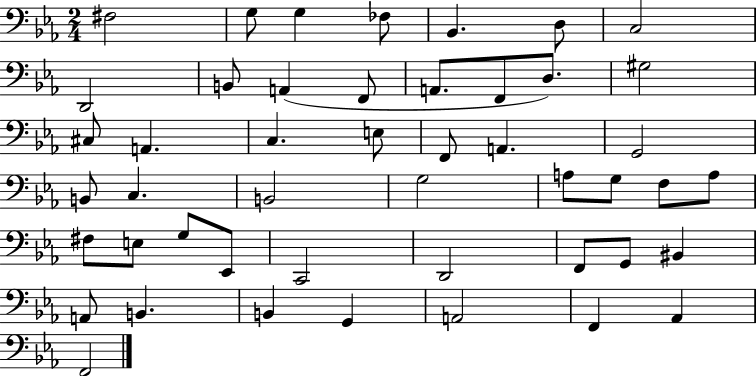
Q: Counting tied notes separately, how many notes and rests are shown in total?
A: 47